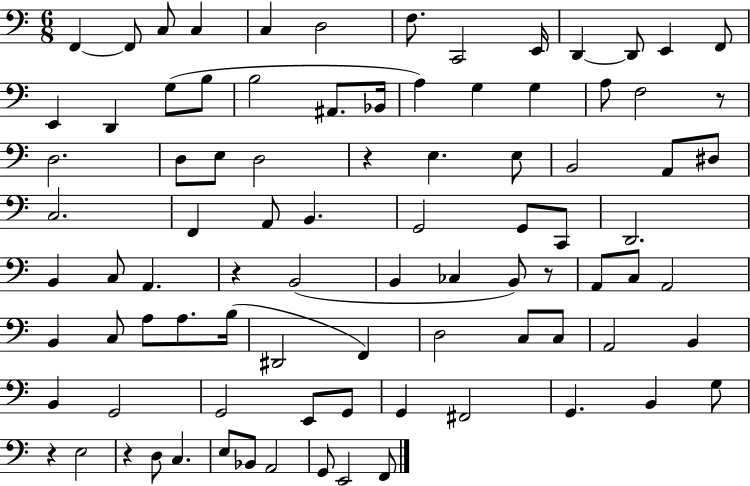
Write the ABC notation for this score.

X:1
T:
M:6/8
L:1/8
K:C clef=bass
F,,2- F,, C, C,2 | C,2 D,4 | F,3/2 C,,4 E,,/2 | D,,2- D,, E,,2 F,, |
E,,2 D,,2 (G, B, | B,4 ^A,,3/2 _B,,/2 | A,2) G,2 G,2 | A, F,4 z |
D,6 | D, E, D,4 | z2 E,3 E, | B,,4 A,, ^D, |
C,6 | F,,2 A,, B,,3 | G,,4 G,, C,, | D,,6 |
B,,2 C, A,,3 | z2 (B,,4 | B,,2 _C,2 B,,) z | A,, C, A,,4 |
B,,2 C, A, A,3/2 (B,/2 | ^D,,4 F,,2) | D,4 C, C, | A,,4 B,,2 |
B,,2 G,,4 | G,,4 E,, G,, | G,,2 ^F,,4 | G,,3 B,,2 G, |
z2 E,4 | z2 D, C,3 | E, _B,, A,,4 | G,, E,,4 F,, |]